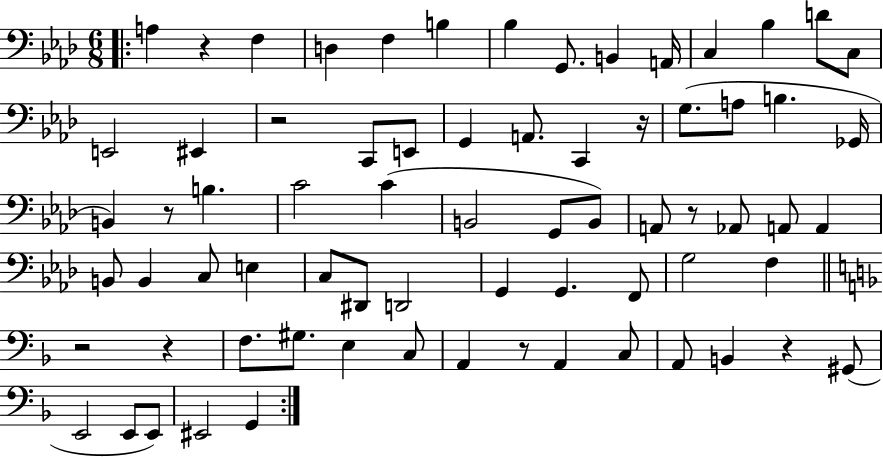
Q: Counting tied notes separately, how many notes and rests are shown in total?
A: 71